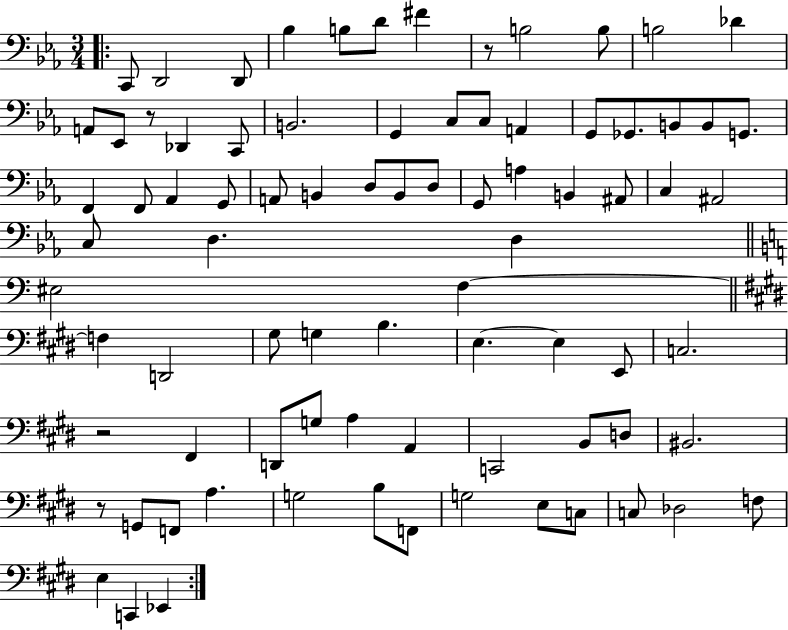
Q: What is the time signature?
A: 3/4